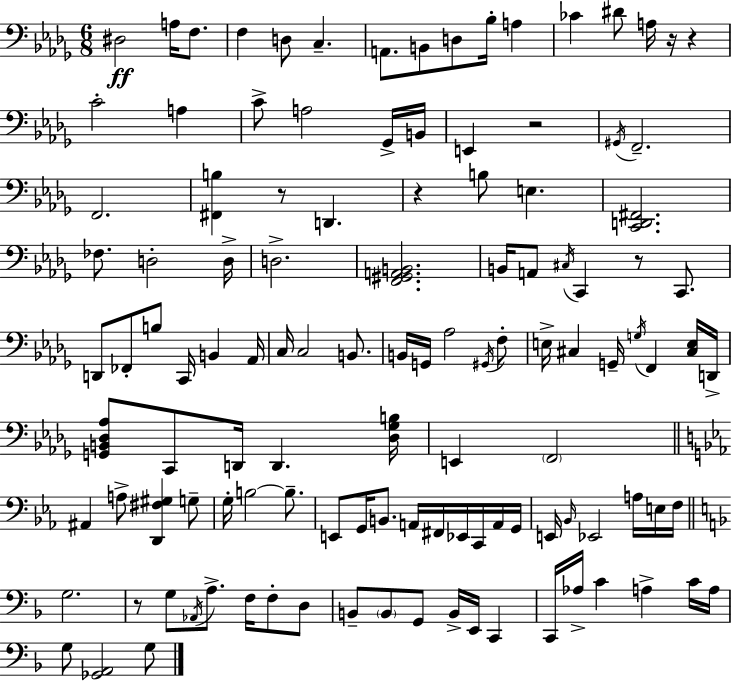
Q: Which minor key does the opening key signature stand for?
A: Bb minor